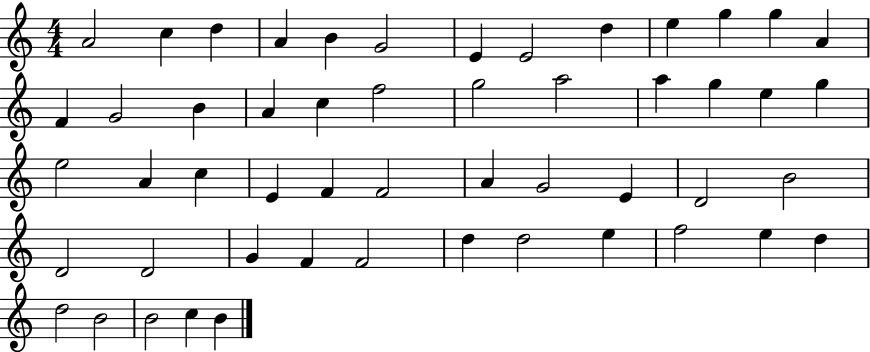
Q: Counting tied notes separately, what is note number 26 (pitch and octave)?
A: E5